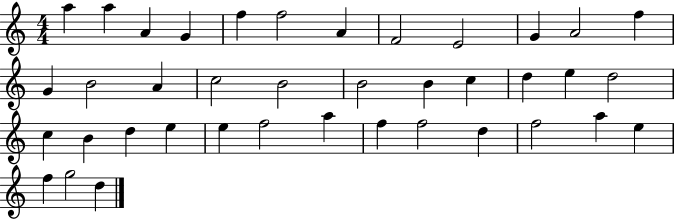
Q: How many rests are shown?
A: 0